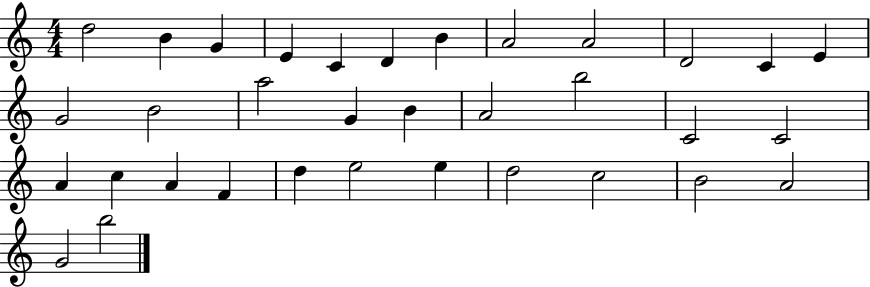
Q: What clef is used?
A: treble